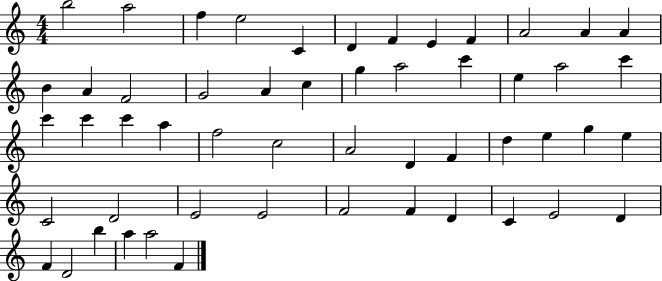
X:1
T:
M:4/4
L:1/8
K:C
b4 a4 | f2 e4 C2 | D2 F2 E2 F2 | A4 A2 A2 |
B2 A2 F4 | G4 A2 c2 | g2 a4 c'2 | e2 a4 c'2 |
c'2 c'2 c'2 a2 | f4 c4 | A4 D2 F2 | d2 e2 g2 e2 |
C4 D4 | E4 E4 | F4 F2 D2 | C2 E4 D2 |
F2 D4 b2 | a2 a4 F2 |]